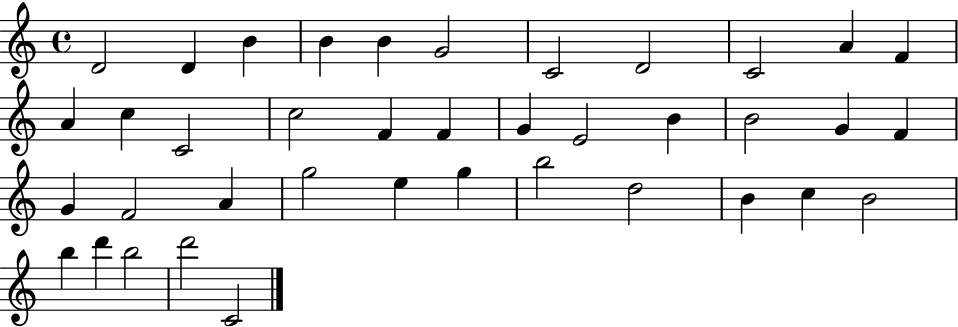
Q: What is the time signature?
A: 4/4